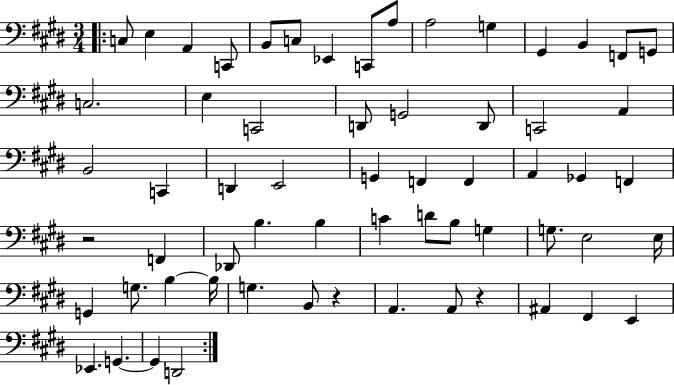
C3/e E3/q A2/q C2/e B2/e C3/e Eb2/q C2/e A3/e A3/h G3/q G#2/q B2/q F2/e G2/e C3/h. E3/q C2/h D2/e G2/h D2/e C2/h A2/q B2/h C2/q D2/q E2/h G2/q F2/q F2/q A2/q Gb2/q F2/q R/h F2/q Db2/e B3/q. B3/q C4/q D4/e B3/e G3/q G3/e. E3/h E3/s G2/q G3/e. B3/q B3/s G3/q. B2/e R/q A2/q. A2/e R/q A#2/q F#2/q E2/q Eb2/q. G2/q. G2/q D2/h